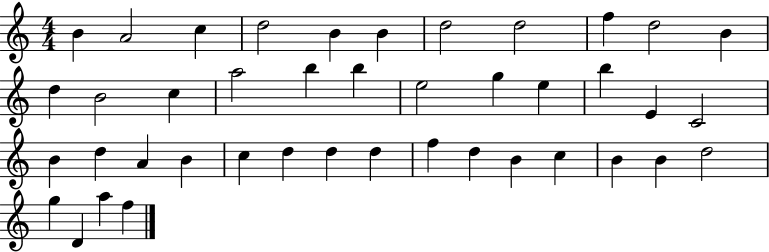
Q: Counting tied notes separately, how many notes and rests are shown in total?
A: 42